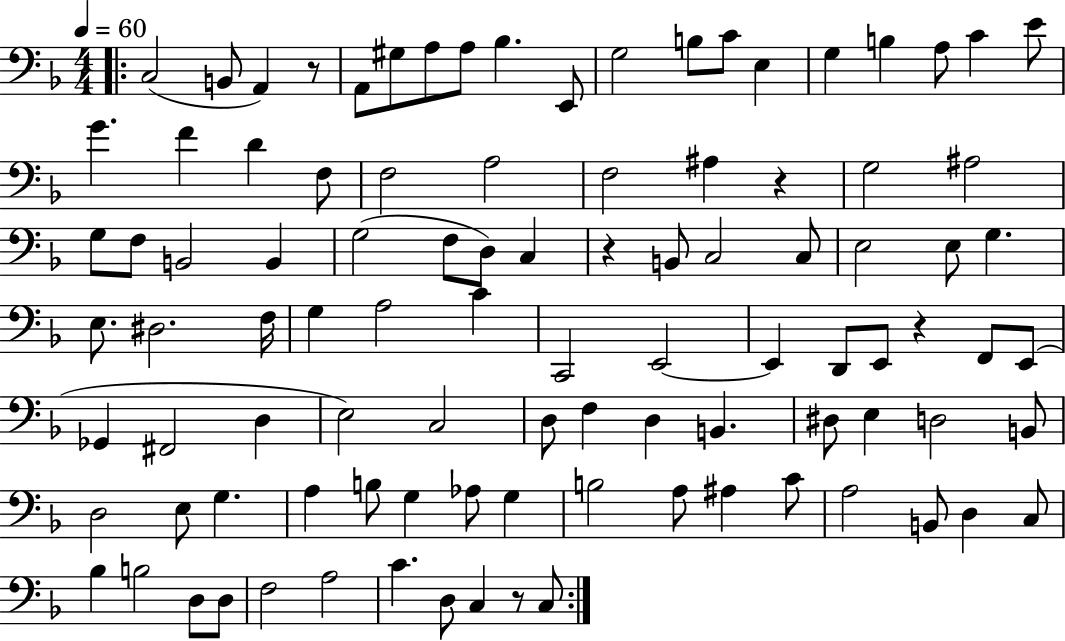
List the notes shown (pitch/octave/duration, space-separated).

C3/h B2/e A2/q R/e A2/e G#3/e A3/e A3/e Bb3/q. E2/e G3/h B3/e C4/e E3/q G3/q B3/q A3/e C4/q E4/e G4/q. F4/q D4/q F3/e F3/h A3/h F3/h A#3/q R/q G3/h A#3/h G3/e F3/e B2/h B2/q G3/h F3/e D3/e C3/q R/q B2/e C3/h C3/e E3/h E3/e G3/q. E3/e. D#3/h. F3/s G3/q A3/h C4/q C2/h E2/h E2/q D2/e E2/e R/q F2/e E2/e Gb2/q F#2/h D3/q E3/h C3/h D3/e F3/q D3/q B2/q. D#3/e E3/q D3/h B2/e D3/h E3/e G3/q. A3/q B3/e G3/q Ab3/e G3/q B3/h A3/e A#3/q C4/e A3/h B2/e D3/q C3/e Bb3/q B3/h D3/e D3/e F3/h A3/h C4/q. D3/e C3/q R/e C3/e